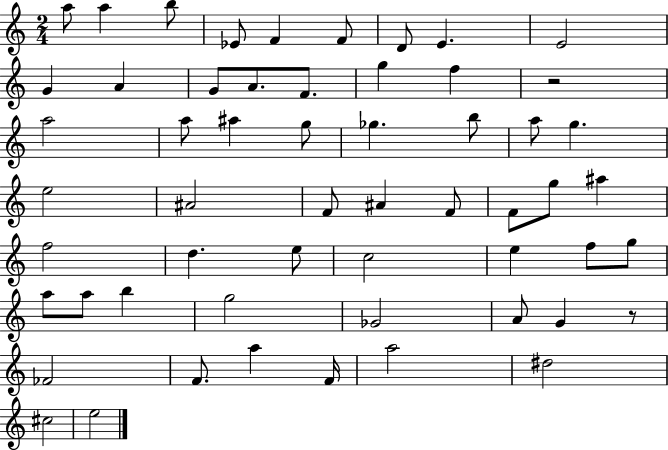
{
  \clef treble
  \numericTimeSignature
  \time 2/4
  \key c \major
  a''8 a''4 b''8 | ees'8 f'4 f'8 | d'8 e'4. | e'2 | \break g'4 a'4 | g'8 a'8. f'8. | g''4 f''4 | r2 | \break a''2 | a''8 ais''4 g''8 | ges''4. b''8 | a''8 g''4. | \break e''2 | ais'2 | f'8 ais'4 f'8 | f'8 g''8 ais''4 | \break f''2 | d''4. e''8 | c''2 | e''4 f''8 g''8 | \break a''8 a''8 b''4 | g''2 | ges'2 | a'8 g'4 r8 | \break fes'2 | f'8. a''4 f'16 | a''2 | dis''2 | \break cis''2 | e''2 | \bar "|."
}